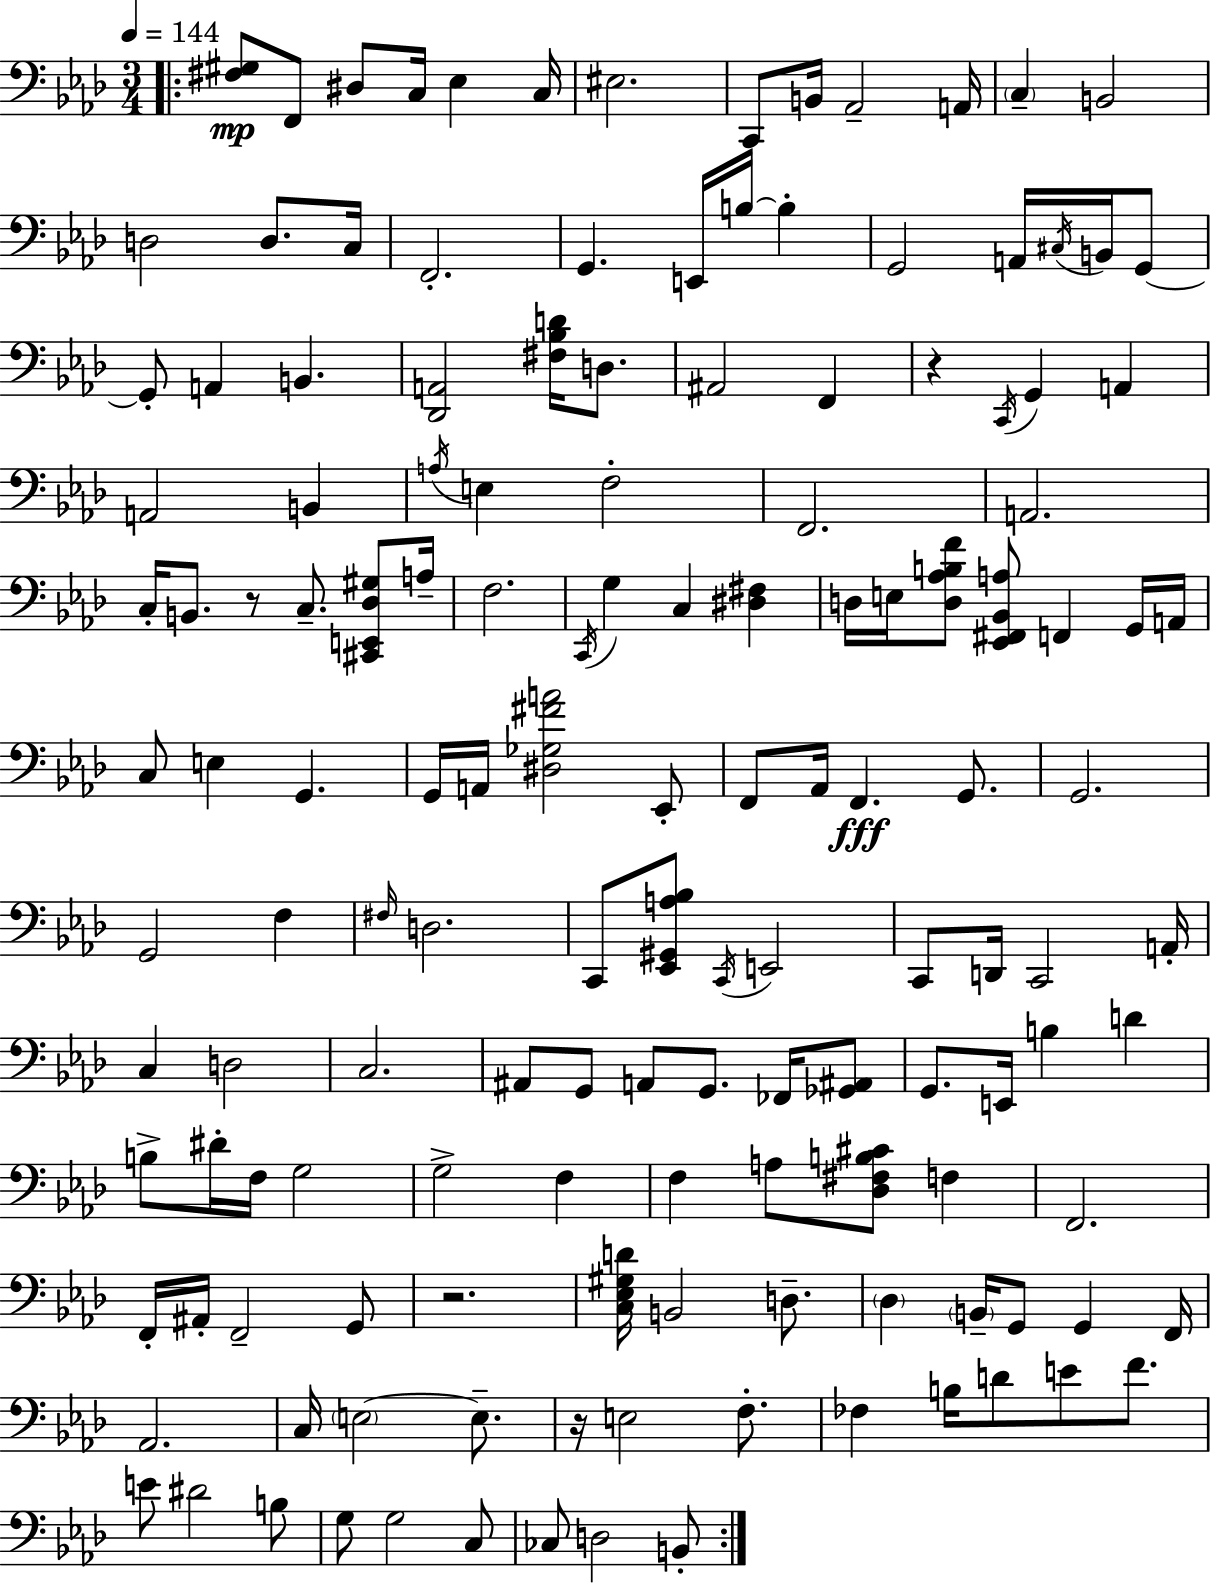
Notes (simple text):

[F#3,G#3]/e F2/e D#3/e C3/s Eb3/q C3/s E#3/h. C2/e B2/s Ab2/h A2/s C3/q B2/h D3/h D3/e. C3/s F2/h. G2/q. E2/s B3/s B3/q G2/h A2/s {C#3/s} B2/s G2/e G2/e A2/q B2/q. [Db2,A2]/h [F#3,Bb3,D4]/s D3/e. A#2/h F2/q R/q {C2/s} G2/q A2/q A2/h B2/q {A3/s} E3/q F3/h F2/h. A2/h. C3/s B2/e. R/e C3/e. [C#2,E2,Db3,G#3]/e A3/s F3/h. {C2/s} G3/q C3/q [D#3,F#3]/q D3/s E3/s [D3,Ab3,B3,F4]/e [Eb2,F#2,Bb2,A3]/e F2/q G2/s A2/s C3/e E3/q G2/q. G2/s A2/s [D#3,Gb3,F#4,A4]/h Eb2/e F2/e Ab2/s F2/q. G2/e. G2/h. G2/h F3/q {F#3/s} D3/h. C2/e [Eb2,G#2,A3,Bb3]/e {C2/s} E2/h C2/e D2/s C2/h A2/s C3/q D3/h C3/h. A#2/e G2/e A2/e G2/e. Fb2/s [Gb2,A#2]/e G2/e. E2/s B3/q D4/q B3/e D#4/s F3/s G3/h G3/h F3/q F3/q A3/e [Db3,F#3,B3,C#4]/e F3/q F2/h. F2/s A#2/s F2/h G2/e R/h. [C3,Eb3,G#3,D4]/s B2/h D3/e. Db3/q B2/s G2/e G2/q F2/s Ab2/h. C3/s E3/h E3/e. R/s E3/h F3/e. Fb3/q B3/s D4/e E4/e F4/e. E4/e D#4/h B3/e G3/e G3/h C3/e Cb3/e D3/h B2/e